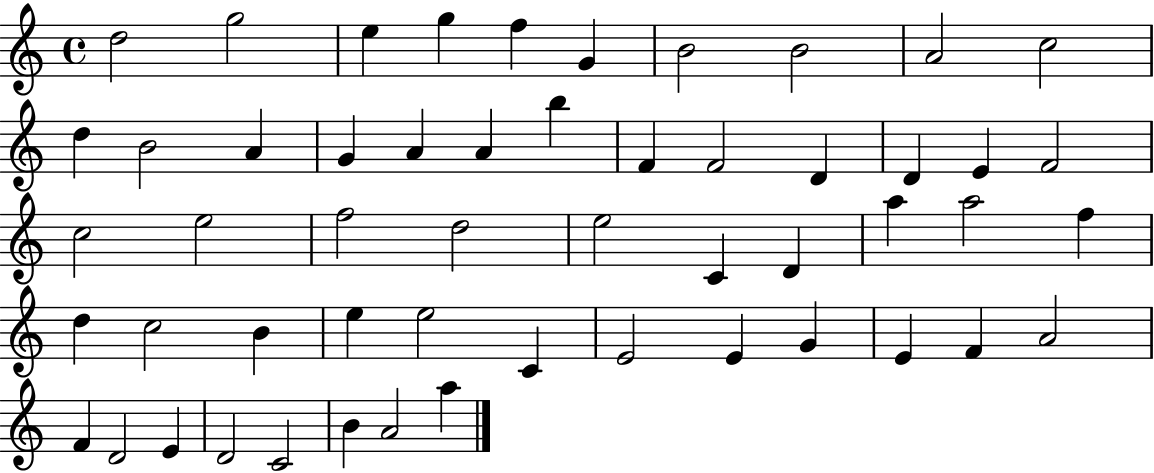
X:1
T:
M:C
L:1/8
K:C
d4 g4 | e2 g2 f2 G2 | B4 B4 | A4 c4 |
d2 B4 A2 | G2 A2 A2 b2 | F2 F4 D2 | D2 E2 F4 |
c4 e4 | f4 d4 | e4 C2 D2 | a2 a4 f2 |
d2 c4 B2 | e2 e4 C2 | E4 E2 G2 | E2 F2 A4 |
F2 D4 E2 | D4 C4 | B2 A4 a2 |]